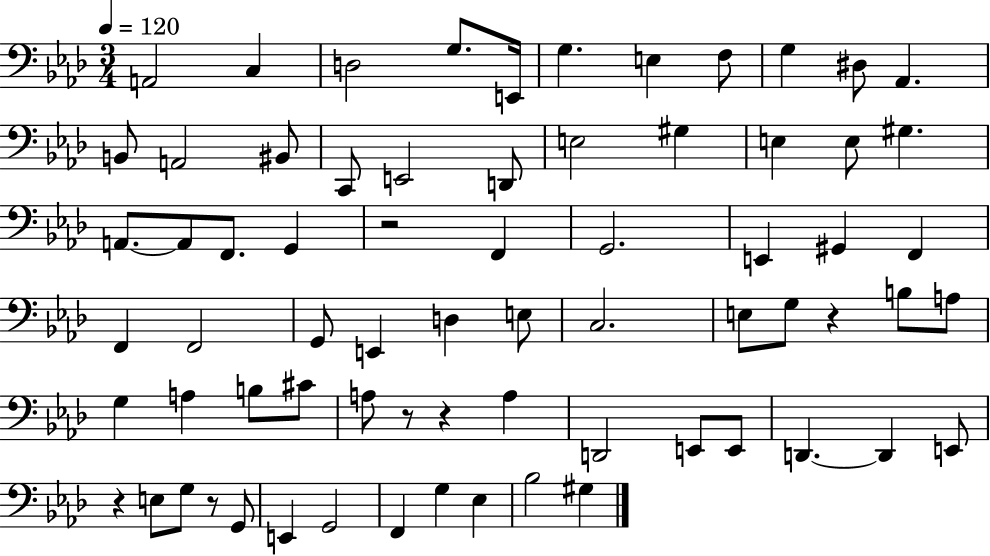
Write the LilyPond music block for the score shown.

{
  \clef bass
  \numericTimeSignature
  \time 3/4
  \key aes \major
  \tempo 4 = 120
  a,2 c4 | d2 g8. e,16 | g4. e4 f8 | g4 dis8 aes,4. | \break b,8 a,2 bis,8 | c,8 e,2 d,8 | e2 gis4 | e4 e8 gis4. | \break a,8.~ a,8 f,8. g,4 | r2 f,4 | g,2. | e,4 gis,4 f,4 | \break f,4 f,2 | g,8 e,4 d4 e8 | c2. | e8 g8 r4 b8 a8 | \break g4 a4 b8 cis'8 | a8 r8 r4 a4 | d,2 e,8 e,8 | d,4.~ d,4 e,8 | \break r4 e8 g8 r8 g,8 | e,4 g,2 | f,4 g4 ees4 | bes2 gis4 | \break \bar "|."
}